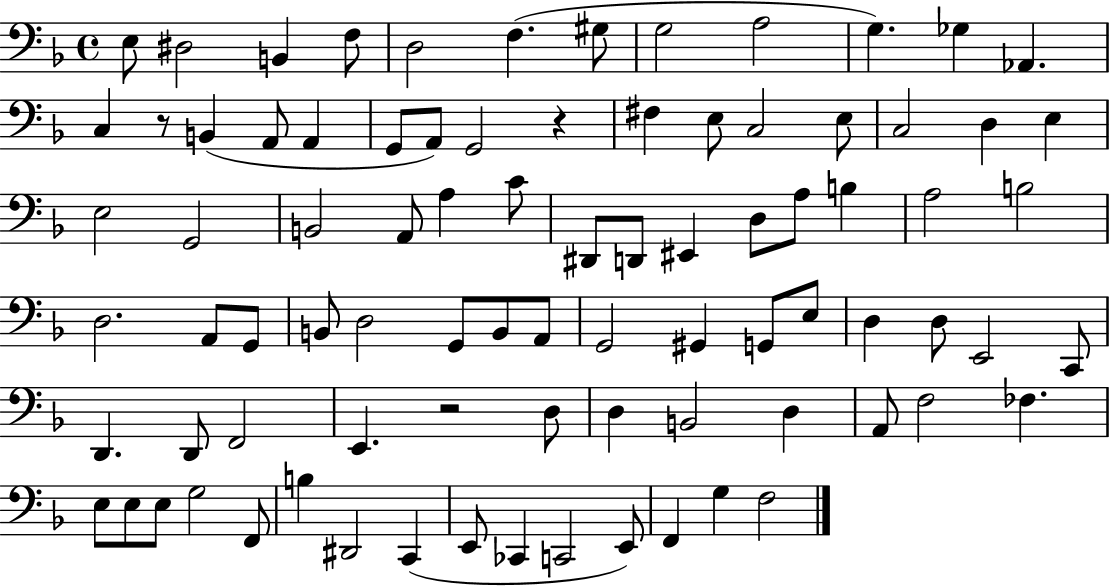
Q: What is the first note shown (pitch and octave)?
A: E3